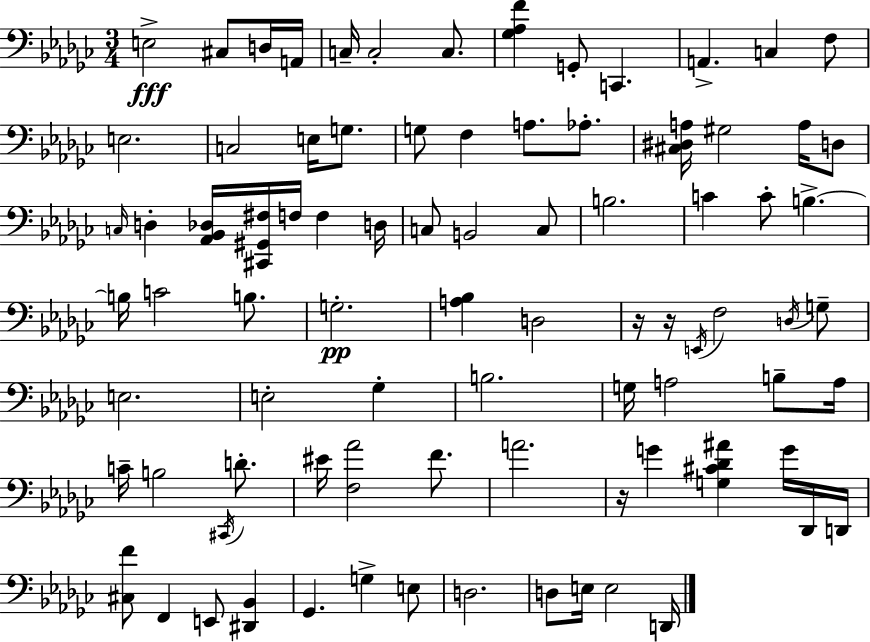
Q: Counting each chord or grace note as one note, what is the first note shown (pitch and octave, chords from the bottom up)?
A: E3